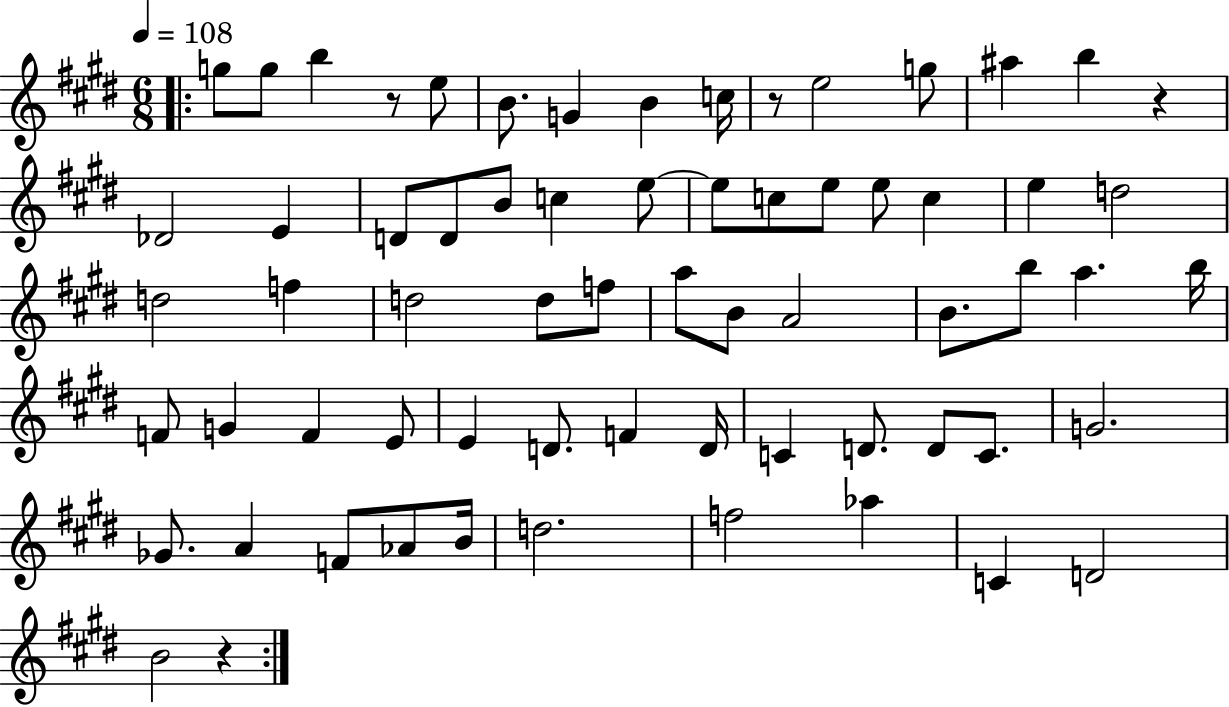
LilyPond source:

{
  \clef treble
  \numericTimeSignature
  \time 6/8
  \key e \major
  \tempo 4 = 108
  \repeat volta 2 { \bar ".|:" g''8 g''8 b''4 r8 e''8 | b'8. g'4 b'4 c''16 | r8 e''2 g''8 | ais''4 b''4 r4 | \break des'2 e'4 | d'8 d'8 b'8 c''4 e''8~ | e''8 c''8 e''8 e''8 c''4 | e''4 d''2 | \break d''2 f''4 | d''2 d''8 f''8 | a''8 b'8 a'2 | b'8. b''8 a''4. b''16 | \break f'8 g'4 f'4 e'8 | e'4 d'8. f'4 d'16 | c'4 d'8. d'8 c'8. | g'2. | \break ges'8. a'4 f'8 aes'8 b'16 | d''2. | f''2 aes''4 | c'4 d'2 | \break b'2 r4 | }
}